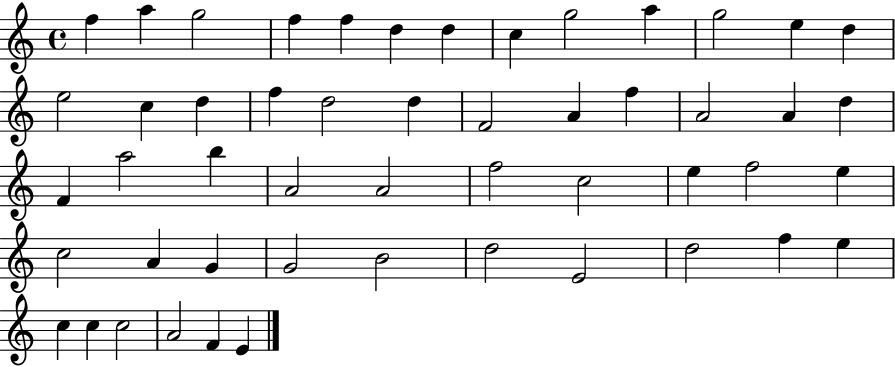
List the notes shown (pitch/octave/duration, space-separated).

F5/q A5/q G5/h F5/q F5/q D5/q D5/q C5/q G5/h A5/q G5/h E5/q D5/q E5/h C5/q D5/q F5/q D5/h D5/q F4/h A4/q F5/q A4/h A4/q D5/q F4/q A5/h B5/q A4/h A4/h F5/h C5/h E5/q F5/h E5/q C5/h A4/q G4/q G4/h B4/h D5/h E4/h D5/h F5/q E5/q C5/q C5/q C5/h A4/h F4/q E4/q